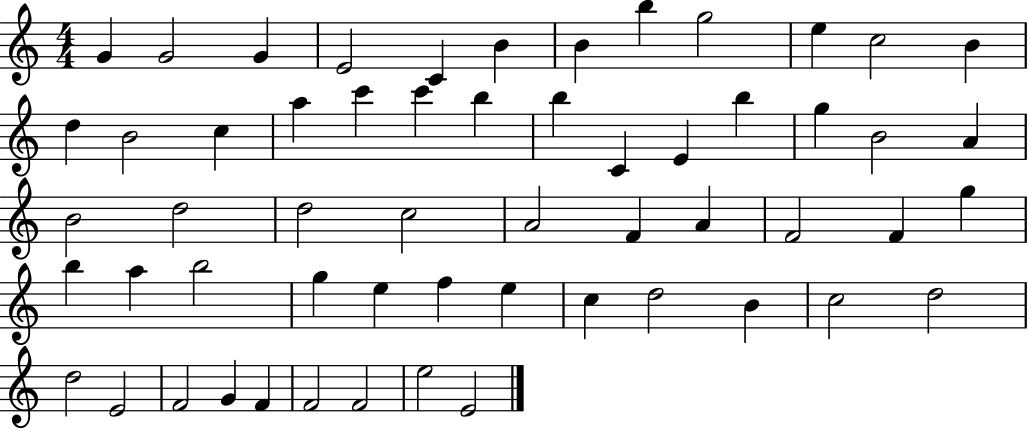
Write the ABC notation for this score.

X:1
T:
M:4/4
L:1/8
K:C
G2 G4 G2 | E4 C2 B2 | B2 b2 g4 | e2 c4 B2 |
d2 B4 c2 | a2 c'2 c'2 b2 | b2 C2 E2 b2 | g2 B4 A2 |
B4 d4 | d4 c4 | A4 F2 A2 | F4 F2 g2 |
b2 a2 b4 | g2 e2 f2 e2 | c2 d4 B2 | c4 d4 |
d4 E4 | F4 G2 F2 | F4 F4 | e4 E4 |]